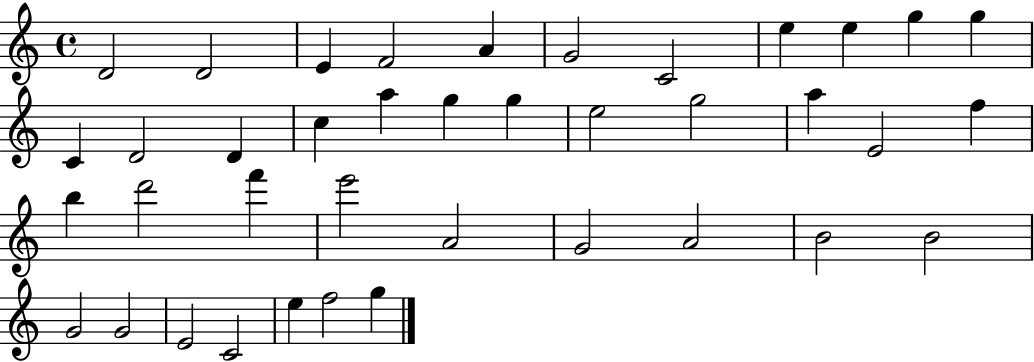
X:1
T:
M:C
L:1/8
K:C
D4 D4 | E2 F4 A2 | G4 C4 | e2 e2 g2 g2 |
C2 D4 D2 | c2 a2 g2 g2 | e4 g4 | a2 E4 f2 |
b2 d'4 f'2 | e'4 A4 | G4 A4 | B4 B4 |
G4 G4 | E4 C4 | e2 f4 g2 |]